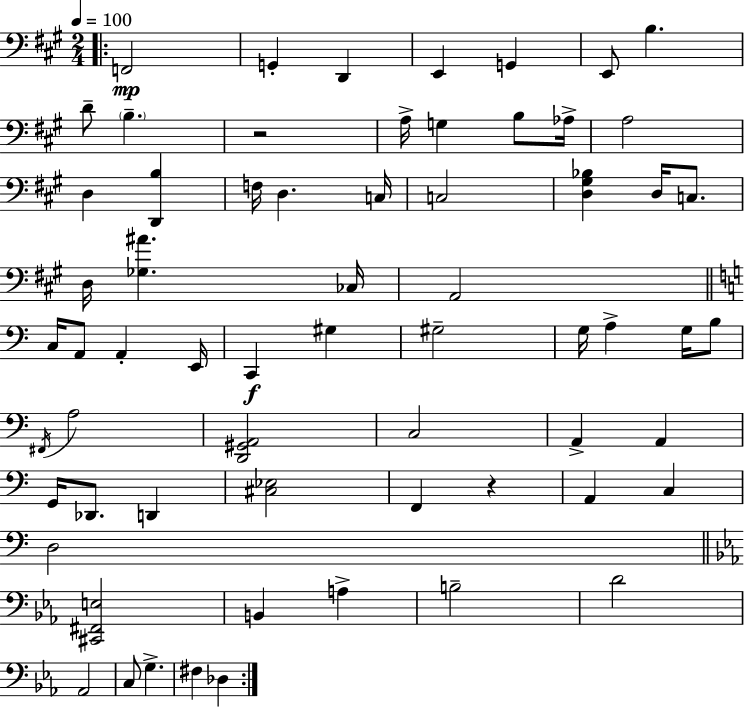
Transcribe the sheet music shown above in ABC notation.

X:1
T:
M:2/4
L:1/8
Q:1/4=100
K:A clef=bass
|: !mp!=F,,4 | .=G,,2 D,,2 | E,,2 =G,,2 | E,, B,3 |
!tenuto!D !tenuto!B,3 | z4 | !accent!A,/2 =G,2 B, !accent!_A,/2 | A,4 |
D,2 [D,,B,]2 | =F,/2 D,3 =C,/2 | =C,4 | [D,G,_B,]2 D,/2 =C,3/2 |
D,/2 [_G,^A]3 _C,/2 | A,,4 ||
K:C clef=bass
C,/2 A,, .A,,2 E,,/2 | !f!C,,2 ^G,2 | !tenuto!^G,4 | G,/2 !accent!A,2 G,/2 B, |
{/^F,,/2} A,4 | [D,,^G,,A,,]4 | C,4 | !accent!A,,2 A,,2 |
G,,/2 _D,,3/2 =D,,2 | [^C,_E,]4 | F,,2 z2 | A,,2 C,2 |
D,4 ||
K:Cm clef=bass
[^C,,^F,,=E,]4 | =B,,2 !accent!=A,2 | !tenuto!=B,4 | D4 |
A,,4 | C, !accent!G,3 | ^F,2 _D,2 :|